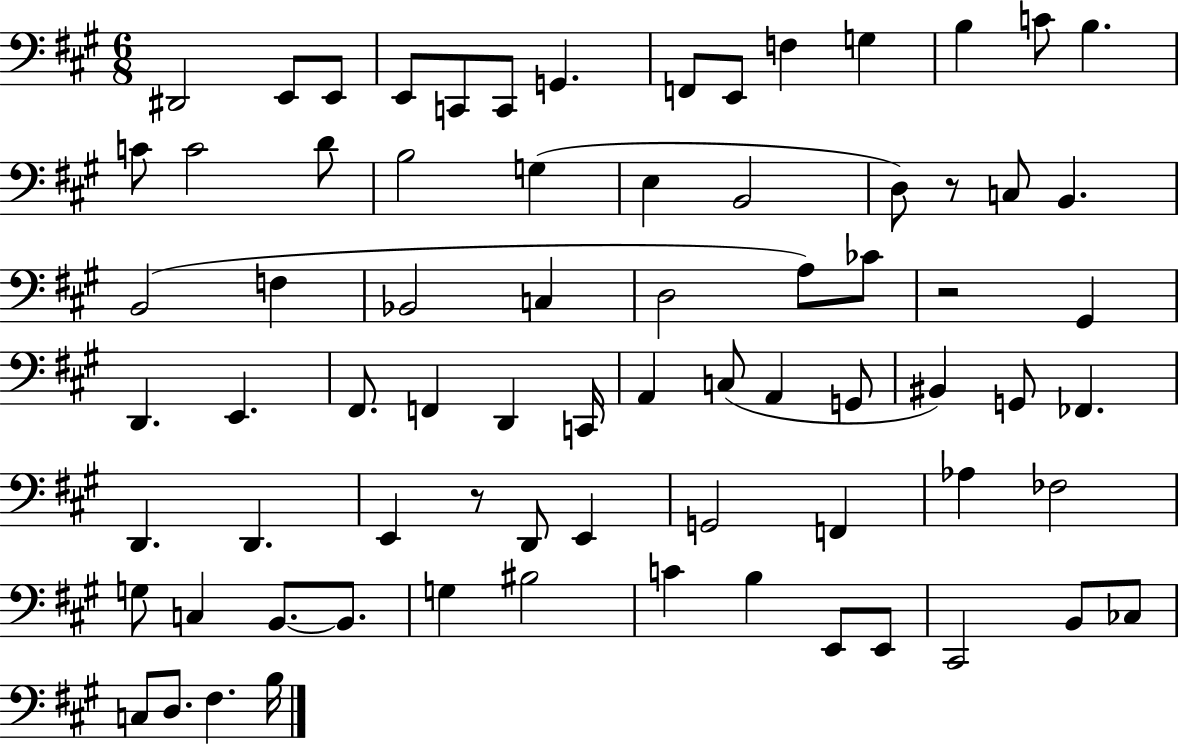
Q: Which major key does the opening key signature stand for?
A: A major